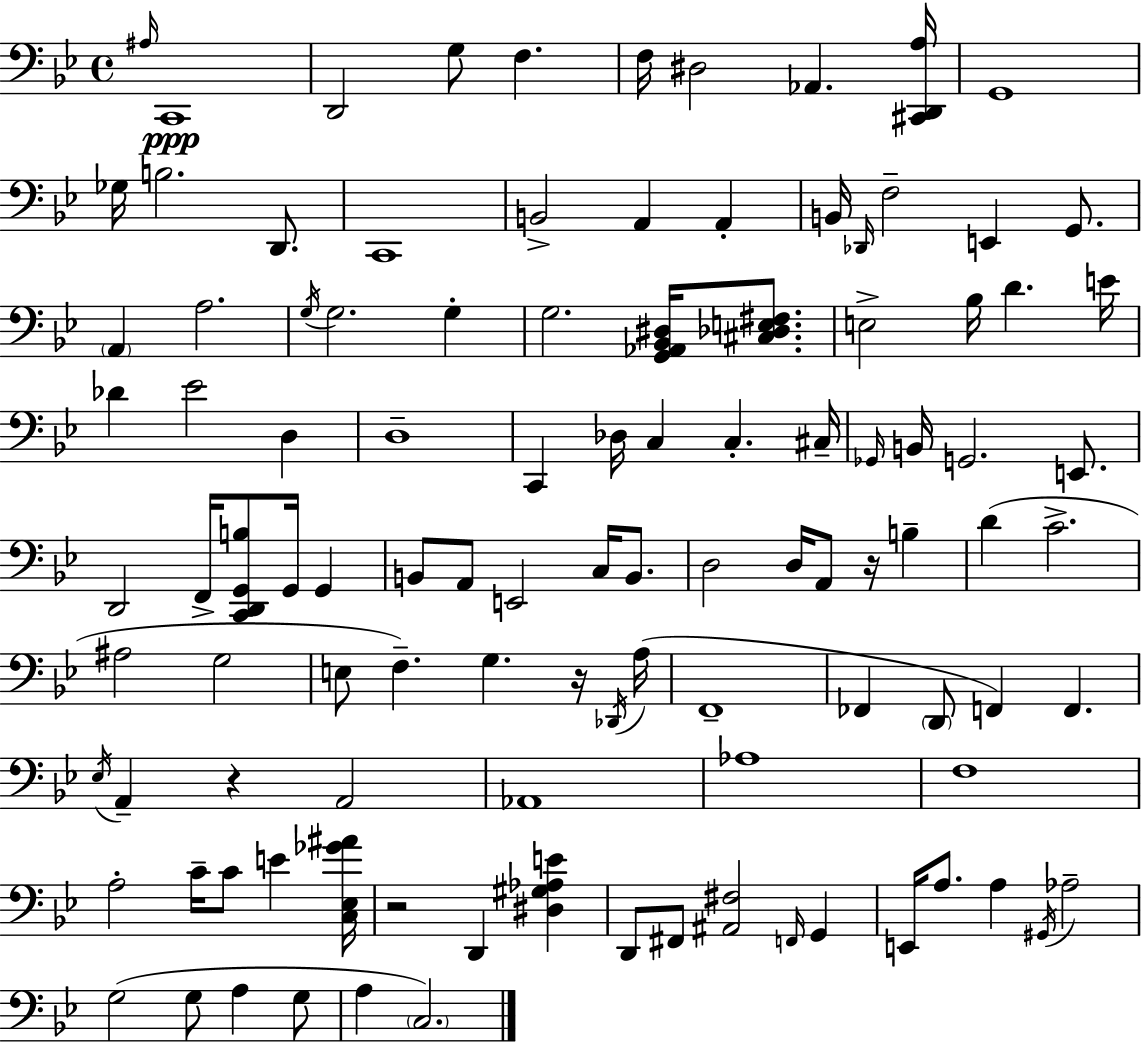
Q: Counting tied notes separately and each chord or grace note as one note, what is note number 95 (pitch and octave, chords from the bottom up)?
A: A3